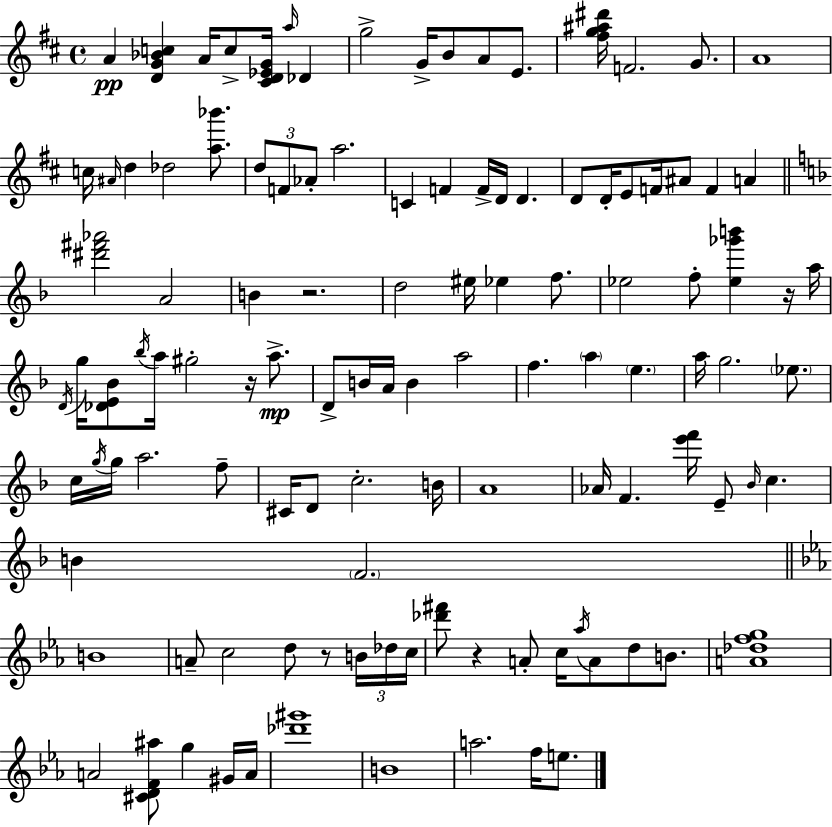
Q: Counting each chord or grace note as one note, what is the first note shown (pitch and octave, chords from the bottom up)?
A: A4